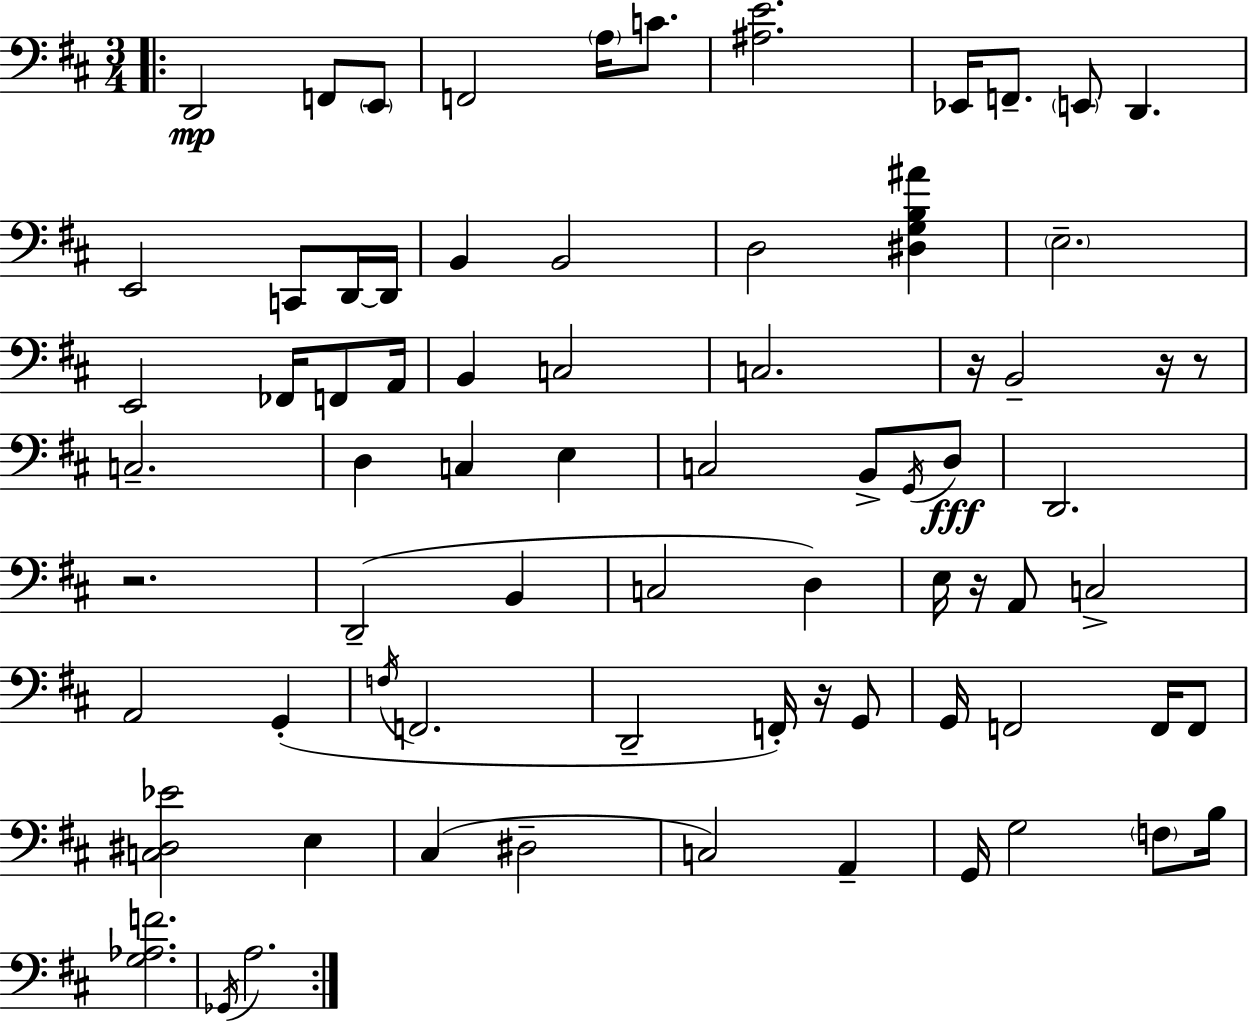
{
  \clef bass
  \numericTimeSignature
  \time 3/4
  \key d \major
  \repeat volta 2 { \bar ".|:" d,2\mp f,8 \parenthesize e,8 | f,2 \parenthesize a16 c'8. | <ais e'>2. | ees,16 f,8.-- \parenthesize e,8 d,4. | \break e,2 c,8 d,16~ d,16 | b,4 b,2 | d2 <dis g b ais'>4 | \parenthesize e2.-- | \break e,2 fes,16 f,8 a,16 | b,4 c2 | c2. | r16 b,2-- r16 r8 | \break c2.-- | d4 c4 e4 | c2 b,8-> \acciaccatura { g,16 }\fff d8 | d,2. | \break r2. | d,2--( b,4 | c2 d4) | e16 r16 a,8 c2-> | \break a,2 g,4-.( | \acciaccatura { f16 } f,2. | d,2-- f,16-.) r16 g,8 | g,16 f,2 f,16 f,8 | \break <c dis ees'>2 e4 | cis4( dis2-- | c2) a,4-- | g,16 g2 \parenthesize f8 b16 | \break <g aes f'>2. | \acciaccatura { ges,16 } a2. | }
}